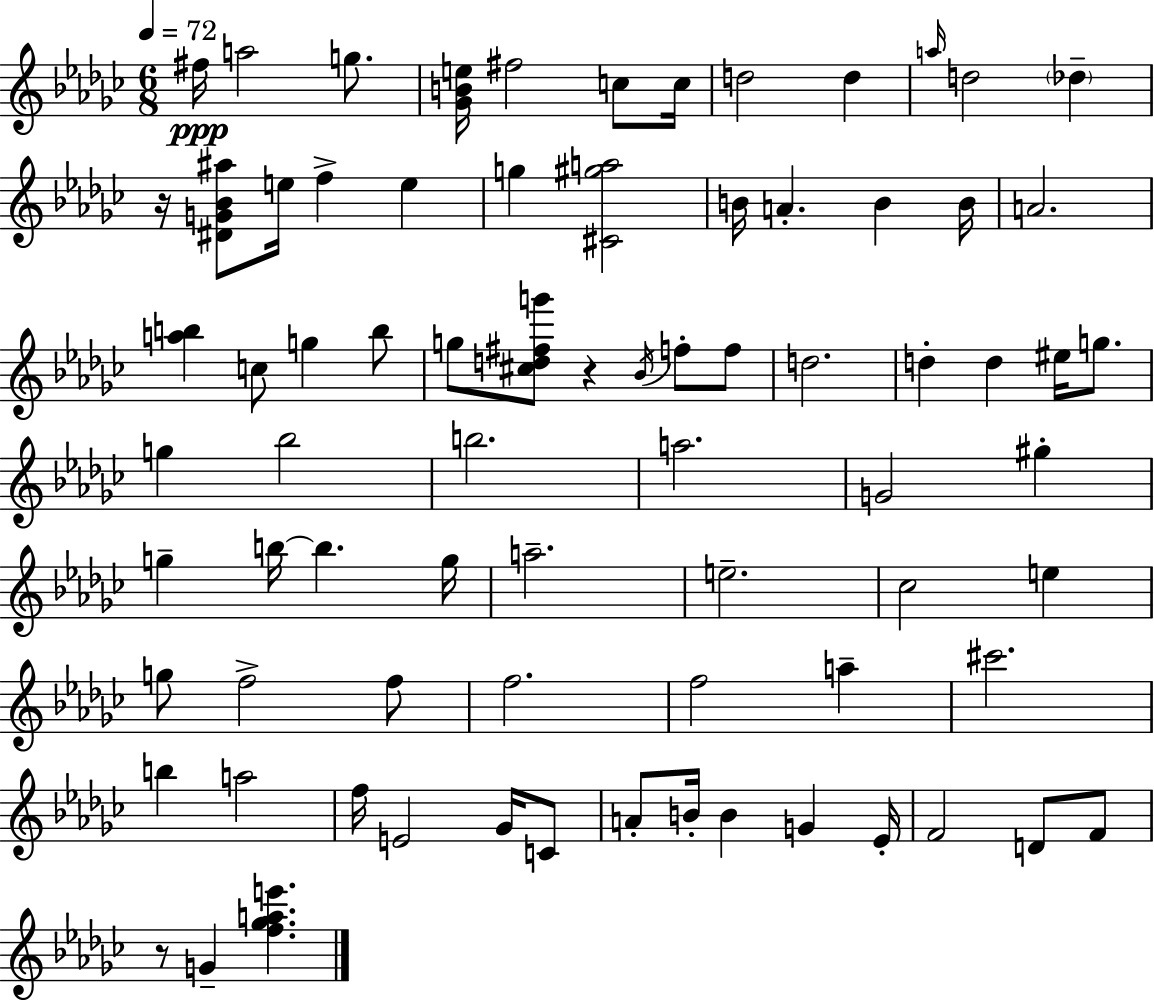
F#5/s A5/h G5/e. [Gb4,B4,E5]/s F#5/h C5/e C5/s D5/h D5/q {A5/s} D5/h Db5/q R/s [D#4,G4,Bb4,A#5]/e E5/s F5/q E5/q G5/q [C#4,G#5,A5]/h B4/s A4/q. B4/q B4/s A4/h. [A5,B5]/q C5/e G5/q B5/e G5/e [C#5,D5,F#5,G6]/e R/q {Bb4/s} F5/e F5/e D5/h. D5/q D5/q E#5/s G5/e. G5/q Bb5/h B5/h. A5/h. G4/h G#5/q G5/q B5/s B5/q. G5/s A5/h. E5/h. Cb5/h E5/q G5/e F5/h F5/e F5/h. F5/h A5/q C#6/h. B5/q A5/h F5/s E4/h Gb4/s C4/e A4/e B4/s B4/q G4/q Eb4/s F4/h D4/e F4/e R/e G4/q [F5,Gb5,A5,E6]/q.